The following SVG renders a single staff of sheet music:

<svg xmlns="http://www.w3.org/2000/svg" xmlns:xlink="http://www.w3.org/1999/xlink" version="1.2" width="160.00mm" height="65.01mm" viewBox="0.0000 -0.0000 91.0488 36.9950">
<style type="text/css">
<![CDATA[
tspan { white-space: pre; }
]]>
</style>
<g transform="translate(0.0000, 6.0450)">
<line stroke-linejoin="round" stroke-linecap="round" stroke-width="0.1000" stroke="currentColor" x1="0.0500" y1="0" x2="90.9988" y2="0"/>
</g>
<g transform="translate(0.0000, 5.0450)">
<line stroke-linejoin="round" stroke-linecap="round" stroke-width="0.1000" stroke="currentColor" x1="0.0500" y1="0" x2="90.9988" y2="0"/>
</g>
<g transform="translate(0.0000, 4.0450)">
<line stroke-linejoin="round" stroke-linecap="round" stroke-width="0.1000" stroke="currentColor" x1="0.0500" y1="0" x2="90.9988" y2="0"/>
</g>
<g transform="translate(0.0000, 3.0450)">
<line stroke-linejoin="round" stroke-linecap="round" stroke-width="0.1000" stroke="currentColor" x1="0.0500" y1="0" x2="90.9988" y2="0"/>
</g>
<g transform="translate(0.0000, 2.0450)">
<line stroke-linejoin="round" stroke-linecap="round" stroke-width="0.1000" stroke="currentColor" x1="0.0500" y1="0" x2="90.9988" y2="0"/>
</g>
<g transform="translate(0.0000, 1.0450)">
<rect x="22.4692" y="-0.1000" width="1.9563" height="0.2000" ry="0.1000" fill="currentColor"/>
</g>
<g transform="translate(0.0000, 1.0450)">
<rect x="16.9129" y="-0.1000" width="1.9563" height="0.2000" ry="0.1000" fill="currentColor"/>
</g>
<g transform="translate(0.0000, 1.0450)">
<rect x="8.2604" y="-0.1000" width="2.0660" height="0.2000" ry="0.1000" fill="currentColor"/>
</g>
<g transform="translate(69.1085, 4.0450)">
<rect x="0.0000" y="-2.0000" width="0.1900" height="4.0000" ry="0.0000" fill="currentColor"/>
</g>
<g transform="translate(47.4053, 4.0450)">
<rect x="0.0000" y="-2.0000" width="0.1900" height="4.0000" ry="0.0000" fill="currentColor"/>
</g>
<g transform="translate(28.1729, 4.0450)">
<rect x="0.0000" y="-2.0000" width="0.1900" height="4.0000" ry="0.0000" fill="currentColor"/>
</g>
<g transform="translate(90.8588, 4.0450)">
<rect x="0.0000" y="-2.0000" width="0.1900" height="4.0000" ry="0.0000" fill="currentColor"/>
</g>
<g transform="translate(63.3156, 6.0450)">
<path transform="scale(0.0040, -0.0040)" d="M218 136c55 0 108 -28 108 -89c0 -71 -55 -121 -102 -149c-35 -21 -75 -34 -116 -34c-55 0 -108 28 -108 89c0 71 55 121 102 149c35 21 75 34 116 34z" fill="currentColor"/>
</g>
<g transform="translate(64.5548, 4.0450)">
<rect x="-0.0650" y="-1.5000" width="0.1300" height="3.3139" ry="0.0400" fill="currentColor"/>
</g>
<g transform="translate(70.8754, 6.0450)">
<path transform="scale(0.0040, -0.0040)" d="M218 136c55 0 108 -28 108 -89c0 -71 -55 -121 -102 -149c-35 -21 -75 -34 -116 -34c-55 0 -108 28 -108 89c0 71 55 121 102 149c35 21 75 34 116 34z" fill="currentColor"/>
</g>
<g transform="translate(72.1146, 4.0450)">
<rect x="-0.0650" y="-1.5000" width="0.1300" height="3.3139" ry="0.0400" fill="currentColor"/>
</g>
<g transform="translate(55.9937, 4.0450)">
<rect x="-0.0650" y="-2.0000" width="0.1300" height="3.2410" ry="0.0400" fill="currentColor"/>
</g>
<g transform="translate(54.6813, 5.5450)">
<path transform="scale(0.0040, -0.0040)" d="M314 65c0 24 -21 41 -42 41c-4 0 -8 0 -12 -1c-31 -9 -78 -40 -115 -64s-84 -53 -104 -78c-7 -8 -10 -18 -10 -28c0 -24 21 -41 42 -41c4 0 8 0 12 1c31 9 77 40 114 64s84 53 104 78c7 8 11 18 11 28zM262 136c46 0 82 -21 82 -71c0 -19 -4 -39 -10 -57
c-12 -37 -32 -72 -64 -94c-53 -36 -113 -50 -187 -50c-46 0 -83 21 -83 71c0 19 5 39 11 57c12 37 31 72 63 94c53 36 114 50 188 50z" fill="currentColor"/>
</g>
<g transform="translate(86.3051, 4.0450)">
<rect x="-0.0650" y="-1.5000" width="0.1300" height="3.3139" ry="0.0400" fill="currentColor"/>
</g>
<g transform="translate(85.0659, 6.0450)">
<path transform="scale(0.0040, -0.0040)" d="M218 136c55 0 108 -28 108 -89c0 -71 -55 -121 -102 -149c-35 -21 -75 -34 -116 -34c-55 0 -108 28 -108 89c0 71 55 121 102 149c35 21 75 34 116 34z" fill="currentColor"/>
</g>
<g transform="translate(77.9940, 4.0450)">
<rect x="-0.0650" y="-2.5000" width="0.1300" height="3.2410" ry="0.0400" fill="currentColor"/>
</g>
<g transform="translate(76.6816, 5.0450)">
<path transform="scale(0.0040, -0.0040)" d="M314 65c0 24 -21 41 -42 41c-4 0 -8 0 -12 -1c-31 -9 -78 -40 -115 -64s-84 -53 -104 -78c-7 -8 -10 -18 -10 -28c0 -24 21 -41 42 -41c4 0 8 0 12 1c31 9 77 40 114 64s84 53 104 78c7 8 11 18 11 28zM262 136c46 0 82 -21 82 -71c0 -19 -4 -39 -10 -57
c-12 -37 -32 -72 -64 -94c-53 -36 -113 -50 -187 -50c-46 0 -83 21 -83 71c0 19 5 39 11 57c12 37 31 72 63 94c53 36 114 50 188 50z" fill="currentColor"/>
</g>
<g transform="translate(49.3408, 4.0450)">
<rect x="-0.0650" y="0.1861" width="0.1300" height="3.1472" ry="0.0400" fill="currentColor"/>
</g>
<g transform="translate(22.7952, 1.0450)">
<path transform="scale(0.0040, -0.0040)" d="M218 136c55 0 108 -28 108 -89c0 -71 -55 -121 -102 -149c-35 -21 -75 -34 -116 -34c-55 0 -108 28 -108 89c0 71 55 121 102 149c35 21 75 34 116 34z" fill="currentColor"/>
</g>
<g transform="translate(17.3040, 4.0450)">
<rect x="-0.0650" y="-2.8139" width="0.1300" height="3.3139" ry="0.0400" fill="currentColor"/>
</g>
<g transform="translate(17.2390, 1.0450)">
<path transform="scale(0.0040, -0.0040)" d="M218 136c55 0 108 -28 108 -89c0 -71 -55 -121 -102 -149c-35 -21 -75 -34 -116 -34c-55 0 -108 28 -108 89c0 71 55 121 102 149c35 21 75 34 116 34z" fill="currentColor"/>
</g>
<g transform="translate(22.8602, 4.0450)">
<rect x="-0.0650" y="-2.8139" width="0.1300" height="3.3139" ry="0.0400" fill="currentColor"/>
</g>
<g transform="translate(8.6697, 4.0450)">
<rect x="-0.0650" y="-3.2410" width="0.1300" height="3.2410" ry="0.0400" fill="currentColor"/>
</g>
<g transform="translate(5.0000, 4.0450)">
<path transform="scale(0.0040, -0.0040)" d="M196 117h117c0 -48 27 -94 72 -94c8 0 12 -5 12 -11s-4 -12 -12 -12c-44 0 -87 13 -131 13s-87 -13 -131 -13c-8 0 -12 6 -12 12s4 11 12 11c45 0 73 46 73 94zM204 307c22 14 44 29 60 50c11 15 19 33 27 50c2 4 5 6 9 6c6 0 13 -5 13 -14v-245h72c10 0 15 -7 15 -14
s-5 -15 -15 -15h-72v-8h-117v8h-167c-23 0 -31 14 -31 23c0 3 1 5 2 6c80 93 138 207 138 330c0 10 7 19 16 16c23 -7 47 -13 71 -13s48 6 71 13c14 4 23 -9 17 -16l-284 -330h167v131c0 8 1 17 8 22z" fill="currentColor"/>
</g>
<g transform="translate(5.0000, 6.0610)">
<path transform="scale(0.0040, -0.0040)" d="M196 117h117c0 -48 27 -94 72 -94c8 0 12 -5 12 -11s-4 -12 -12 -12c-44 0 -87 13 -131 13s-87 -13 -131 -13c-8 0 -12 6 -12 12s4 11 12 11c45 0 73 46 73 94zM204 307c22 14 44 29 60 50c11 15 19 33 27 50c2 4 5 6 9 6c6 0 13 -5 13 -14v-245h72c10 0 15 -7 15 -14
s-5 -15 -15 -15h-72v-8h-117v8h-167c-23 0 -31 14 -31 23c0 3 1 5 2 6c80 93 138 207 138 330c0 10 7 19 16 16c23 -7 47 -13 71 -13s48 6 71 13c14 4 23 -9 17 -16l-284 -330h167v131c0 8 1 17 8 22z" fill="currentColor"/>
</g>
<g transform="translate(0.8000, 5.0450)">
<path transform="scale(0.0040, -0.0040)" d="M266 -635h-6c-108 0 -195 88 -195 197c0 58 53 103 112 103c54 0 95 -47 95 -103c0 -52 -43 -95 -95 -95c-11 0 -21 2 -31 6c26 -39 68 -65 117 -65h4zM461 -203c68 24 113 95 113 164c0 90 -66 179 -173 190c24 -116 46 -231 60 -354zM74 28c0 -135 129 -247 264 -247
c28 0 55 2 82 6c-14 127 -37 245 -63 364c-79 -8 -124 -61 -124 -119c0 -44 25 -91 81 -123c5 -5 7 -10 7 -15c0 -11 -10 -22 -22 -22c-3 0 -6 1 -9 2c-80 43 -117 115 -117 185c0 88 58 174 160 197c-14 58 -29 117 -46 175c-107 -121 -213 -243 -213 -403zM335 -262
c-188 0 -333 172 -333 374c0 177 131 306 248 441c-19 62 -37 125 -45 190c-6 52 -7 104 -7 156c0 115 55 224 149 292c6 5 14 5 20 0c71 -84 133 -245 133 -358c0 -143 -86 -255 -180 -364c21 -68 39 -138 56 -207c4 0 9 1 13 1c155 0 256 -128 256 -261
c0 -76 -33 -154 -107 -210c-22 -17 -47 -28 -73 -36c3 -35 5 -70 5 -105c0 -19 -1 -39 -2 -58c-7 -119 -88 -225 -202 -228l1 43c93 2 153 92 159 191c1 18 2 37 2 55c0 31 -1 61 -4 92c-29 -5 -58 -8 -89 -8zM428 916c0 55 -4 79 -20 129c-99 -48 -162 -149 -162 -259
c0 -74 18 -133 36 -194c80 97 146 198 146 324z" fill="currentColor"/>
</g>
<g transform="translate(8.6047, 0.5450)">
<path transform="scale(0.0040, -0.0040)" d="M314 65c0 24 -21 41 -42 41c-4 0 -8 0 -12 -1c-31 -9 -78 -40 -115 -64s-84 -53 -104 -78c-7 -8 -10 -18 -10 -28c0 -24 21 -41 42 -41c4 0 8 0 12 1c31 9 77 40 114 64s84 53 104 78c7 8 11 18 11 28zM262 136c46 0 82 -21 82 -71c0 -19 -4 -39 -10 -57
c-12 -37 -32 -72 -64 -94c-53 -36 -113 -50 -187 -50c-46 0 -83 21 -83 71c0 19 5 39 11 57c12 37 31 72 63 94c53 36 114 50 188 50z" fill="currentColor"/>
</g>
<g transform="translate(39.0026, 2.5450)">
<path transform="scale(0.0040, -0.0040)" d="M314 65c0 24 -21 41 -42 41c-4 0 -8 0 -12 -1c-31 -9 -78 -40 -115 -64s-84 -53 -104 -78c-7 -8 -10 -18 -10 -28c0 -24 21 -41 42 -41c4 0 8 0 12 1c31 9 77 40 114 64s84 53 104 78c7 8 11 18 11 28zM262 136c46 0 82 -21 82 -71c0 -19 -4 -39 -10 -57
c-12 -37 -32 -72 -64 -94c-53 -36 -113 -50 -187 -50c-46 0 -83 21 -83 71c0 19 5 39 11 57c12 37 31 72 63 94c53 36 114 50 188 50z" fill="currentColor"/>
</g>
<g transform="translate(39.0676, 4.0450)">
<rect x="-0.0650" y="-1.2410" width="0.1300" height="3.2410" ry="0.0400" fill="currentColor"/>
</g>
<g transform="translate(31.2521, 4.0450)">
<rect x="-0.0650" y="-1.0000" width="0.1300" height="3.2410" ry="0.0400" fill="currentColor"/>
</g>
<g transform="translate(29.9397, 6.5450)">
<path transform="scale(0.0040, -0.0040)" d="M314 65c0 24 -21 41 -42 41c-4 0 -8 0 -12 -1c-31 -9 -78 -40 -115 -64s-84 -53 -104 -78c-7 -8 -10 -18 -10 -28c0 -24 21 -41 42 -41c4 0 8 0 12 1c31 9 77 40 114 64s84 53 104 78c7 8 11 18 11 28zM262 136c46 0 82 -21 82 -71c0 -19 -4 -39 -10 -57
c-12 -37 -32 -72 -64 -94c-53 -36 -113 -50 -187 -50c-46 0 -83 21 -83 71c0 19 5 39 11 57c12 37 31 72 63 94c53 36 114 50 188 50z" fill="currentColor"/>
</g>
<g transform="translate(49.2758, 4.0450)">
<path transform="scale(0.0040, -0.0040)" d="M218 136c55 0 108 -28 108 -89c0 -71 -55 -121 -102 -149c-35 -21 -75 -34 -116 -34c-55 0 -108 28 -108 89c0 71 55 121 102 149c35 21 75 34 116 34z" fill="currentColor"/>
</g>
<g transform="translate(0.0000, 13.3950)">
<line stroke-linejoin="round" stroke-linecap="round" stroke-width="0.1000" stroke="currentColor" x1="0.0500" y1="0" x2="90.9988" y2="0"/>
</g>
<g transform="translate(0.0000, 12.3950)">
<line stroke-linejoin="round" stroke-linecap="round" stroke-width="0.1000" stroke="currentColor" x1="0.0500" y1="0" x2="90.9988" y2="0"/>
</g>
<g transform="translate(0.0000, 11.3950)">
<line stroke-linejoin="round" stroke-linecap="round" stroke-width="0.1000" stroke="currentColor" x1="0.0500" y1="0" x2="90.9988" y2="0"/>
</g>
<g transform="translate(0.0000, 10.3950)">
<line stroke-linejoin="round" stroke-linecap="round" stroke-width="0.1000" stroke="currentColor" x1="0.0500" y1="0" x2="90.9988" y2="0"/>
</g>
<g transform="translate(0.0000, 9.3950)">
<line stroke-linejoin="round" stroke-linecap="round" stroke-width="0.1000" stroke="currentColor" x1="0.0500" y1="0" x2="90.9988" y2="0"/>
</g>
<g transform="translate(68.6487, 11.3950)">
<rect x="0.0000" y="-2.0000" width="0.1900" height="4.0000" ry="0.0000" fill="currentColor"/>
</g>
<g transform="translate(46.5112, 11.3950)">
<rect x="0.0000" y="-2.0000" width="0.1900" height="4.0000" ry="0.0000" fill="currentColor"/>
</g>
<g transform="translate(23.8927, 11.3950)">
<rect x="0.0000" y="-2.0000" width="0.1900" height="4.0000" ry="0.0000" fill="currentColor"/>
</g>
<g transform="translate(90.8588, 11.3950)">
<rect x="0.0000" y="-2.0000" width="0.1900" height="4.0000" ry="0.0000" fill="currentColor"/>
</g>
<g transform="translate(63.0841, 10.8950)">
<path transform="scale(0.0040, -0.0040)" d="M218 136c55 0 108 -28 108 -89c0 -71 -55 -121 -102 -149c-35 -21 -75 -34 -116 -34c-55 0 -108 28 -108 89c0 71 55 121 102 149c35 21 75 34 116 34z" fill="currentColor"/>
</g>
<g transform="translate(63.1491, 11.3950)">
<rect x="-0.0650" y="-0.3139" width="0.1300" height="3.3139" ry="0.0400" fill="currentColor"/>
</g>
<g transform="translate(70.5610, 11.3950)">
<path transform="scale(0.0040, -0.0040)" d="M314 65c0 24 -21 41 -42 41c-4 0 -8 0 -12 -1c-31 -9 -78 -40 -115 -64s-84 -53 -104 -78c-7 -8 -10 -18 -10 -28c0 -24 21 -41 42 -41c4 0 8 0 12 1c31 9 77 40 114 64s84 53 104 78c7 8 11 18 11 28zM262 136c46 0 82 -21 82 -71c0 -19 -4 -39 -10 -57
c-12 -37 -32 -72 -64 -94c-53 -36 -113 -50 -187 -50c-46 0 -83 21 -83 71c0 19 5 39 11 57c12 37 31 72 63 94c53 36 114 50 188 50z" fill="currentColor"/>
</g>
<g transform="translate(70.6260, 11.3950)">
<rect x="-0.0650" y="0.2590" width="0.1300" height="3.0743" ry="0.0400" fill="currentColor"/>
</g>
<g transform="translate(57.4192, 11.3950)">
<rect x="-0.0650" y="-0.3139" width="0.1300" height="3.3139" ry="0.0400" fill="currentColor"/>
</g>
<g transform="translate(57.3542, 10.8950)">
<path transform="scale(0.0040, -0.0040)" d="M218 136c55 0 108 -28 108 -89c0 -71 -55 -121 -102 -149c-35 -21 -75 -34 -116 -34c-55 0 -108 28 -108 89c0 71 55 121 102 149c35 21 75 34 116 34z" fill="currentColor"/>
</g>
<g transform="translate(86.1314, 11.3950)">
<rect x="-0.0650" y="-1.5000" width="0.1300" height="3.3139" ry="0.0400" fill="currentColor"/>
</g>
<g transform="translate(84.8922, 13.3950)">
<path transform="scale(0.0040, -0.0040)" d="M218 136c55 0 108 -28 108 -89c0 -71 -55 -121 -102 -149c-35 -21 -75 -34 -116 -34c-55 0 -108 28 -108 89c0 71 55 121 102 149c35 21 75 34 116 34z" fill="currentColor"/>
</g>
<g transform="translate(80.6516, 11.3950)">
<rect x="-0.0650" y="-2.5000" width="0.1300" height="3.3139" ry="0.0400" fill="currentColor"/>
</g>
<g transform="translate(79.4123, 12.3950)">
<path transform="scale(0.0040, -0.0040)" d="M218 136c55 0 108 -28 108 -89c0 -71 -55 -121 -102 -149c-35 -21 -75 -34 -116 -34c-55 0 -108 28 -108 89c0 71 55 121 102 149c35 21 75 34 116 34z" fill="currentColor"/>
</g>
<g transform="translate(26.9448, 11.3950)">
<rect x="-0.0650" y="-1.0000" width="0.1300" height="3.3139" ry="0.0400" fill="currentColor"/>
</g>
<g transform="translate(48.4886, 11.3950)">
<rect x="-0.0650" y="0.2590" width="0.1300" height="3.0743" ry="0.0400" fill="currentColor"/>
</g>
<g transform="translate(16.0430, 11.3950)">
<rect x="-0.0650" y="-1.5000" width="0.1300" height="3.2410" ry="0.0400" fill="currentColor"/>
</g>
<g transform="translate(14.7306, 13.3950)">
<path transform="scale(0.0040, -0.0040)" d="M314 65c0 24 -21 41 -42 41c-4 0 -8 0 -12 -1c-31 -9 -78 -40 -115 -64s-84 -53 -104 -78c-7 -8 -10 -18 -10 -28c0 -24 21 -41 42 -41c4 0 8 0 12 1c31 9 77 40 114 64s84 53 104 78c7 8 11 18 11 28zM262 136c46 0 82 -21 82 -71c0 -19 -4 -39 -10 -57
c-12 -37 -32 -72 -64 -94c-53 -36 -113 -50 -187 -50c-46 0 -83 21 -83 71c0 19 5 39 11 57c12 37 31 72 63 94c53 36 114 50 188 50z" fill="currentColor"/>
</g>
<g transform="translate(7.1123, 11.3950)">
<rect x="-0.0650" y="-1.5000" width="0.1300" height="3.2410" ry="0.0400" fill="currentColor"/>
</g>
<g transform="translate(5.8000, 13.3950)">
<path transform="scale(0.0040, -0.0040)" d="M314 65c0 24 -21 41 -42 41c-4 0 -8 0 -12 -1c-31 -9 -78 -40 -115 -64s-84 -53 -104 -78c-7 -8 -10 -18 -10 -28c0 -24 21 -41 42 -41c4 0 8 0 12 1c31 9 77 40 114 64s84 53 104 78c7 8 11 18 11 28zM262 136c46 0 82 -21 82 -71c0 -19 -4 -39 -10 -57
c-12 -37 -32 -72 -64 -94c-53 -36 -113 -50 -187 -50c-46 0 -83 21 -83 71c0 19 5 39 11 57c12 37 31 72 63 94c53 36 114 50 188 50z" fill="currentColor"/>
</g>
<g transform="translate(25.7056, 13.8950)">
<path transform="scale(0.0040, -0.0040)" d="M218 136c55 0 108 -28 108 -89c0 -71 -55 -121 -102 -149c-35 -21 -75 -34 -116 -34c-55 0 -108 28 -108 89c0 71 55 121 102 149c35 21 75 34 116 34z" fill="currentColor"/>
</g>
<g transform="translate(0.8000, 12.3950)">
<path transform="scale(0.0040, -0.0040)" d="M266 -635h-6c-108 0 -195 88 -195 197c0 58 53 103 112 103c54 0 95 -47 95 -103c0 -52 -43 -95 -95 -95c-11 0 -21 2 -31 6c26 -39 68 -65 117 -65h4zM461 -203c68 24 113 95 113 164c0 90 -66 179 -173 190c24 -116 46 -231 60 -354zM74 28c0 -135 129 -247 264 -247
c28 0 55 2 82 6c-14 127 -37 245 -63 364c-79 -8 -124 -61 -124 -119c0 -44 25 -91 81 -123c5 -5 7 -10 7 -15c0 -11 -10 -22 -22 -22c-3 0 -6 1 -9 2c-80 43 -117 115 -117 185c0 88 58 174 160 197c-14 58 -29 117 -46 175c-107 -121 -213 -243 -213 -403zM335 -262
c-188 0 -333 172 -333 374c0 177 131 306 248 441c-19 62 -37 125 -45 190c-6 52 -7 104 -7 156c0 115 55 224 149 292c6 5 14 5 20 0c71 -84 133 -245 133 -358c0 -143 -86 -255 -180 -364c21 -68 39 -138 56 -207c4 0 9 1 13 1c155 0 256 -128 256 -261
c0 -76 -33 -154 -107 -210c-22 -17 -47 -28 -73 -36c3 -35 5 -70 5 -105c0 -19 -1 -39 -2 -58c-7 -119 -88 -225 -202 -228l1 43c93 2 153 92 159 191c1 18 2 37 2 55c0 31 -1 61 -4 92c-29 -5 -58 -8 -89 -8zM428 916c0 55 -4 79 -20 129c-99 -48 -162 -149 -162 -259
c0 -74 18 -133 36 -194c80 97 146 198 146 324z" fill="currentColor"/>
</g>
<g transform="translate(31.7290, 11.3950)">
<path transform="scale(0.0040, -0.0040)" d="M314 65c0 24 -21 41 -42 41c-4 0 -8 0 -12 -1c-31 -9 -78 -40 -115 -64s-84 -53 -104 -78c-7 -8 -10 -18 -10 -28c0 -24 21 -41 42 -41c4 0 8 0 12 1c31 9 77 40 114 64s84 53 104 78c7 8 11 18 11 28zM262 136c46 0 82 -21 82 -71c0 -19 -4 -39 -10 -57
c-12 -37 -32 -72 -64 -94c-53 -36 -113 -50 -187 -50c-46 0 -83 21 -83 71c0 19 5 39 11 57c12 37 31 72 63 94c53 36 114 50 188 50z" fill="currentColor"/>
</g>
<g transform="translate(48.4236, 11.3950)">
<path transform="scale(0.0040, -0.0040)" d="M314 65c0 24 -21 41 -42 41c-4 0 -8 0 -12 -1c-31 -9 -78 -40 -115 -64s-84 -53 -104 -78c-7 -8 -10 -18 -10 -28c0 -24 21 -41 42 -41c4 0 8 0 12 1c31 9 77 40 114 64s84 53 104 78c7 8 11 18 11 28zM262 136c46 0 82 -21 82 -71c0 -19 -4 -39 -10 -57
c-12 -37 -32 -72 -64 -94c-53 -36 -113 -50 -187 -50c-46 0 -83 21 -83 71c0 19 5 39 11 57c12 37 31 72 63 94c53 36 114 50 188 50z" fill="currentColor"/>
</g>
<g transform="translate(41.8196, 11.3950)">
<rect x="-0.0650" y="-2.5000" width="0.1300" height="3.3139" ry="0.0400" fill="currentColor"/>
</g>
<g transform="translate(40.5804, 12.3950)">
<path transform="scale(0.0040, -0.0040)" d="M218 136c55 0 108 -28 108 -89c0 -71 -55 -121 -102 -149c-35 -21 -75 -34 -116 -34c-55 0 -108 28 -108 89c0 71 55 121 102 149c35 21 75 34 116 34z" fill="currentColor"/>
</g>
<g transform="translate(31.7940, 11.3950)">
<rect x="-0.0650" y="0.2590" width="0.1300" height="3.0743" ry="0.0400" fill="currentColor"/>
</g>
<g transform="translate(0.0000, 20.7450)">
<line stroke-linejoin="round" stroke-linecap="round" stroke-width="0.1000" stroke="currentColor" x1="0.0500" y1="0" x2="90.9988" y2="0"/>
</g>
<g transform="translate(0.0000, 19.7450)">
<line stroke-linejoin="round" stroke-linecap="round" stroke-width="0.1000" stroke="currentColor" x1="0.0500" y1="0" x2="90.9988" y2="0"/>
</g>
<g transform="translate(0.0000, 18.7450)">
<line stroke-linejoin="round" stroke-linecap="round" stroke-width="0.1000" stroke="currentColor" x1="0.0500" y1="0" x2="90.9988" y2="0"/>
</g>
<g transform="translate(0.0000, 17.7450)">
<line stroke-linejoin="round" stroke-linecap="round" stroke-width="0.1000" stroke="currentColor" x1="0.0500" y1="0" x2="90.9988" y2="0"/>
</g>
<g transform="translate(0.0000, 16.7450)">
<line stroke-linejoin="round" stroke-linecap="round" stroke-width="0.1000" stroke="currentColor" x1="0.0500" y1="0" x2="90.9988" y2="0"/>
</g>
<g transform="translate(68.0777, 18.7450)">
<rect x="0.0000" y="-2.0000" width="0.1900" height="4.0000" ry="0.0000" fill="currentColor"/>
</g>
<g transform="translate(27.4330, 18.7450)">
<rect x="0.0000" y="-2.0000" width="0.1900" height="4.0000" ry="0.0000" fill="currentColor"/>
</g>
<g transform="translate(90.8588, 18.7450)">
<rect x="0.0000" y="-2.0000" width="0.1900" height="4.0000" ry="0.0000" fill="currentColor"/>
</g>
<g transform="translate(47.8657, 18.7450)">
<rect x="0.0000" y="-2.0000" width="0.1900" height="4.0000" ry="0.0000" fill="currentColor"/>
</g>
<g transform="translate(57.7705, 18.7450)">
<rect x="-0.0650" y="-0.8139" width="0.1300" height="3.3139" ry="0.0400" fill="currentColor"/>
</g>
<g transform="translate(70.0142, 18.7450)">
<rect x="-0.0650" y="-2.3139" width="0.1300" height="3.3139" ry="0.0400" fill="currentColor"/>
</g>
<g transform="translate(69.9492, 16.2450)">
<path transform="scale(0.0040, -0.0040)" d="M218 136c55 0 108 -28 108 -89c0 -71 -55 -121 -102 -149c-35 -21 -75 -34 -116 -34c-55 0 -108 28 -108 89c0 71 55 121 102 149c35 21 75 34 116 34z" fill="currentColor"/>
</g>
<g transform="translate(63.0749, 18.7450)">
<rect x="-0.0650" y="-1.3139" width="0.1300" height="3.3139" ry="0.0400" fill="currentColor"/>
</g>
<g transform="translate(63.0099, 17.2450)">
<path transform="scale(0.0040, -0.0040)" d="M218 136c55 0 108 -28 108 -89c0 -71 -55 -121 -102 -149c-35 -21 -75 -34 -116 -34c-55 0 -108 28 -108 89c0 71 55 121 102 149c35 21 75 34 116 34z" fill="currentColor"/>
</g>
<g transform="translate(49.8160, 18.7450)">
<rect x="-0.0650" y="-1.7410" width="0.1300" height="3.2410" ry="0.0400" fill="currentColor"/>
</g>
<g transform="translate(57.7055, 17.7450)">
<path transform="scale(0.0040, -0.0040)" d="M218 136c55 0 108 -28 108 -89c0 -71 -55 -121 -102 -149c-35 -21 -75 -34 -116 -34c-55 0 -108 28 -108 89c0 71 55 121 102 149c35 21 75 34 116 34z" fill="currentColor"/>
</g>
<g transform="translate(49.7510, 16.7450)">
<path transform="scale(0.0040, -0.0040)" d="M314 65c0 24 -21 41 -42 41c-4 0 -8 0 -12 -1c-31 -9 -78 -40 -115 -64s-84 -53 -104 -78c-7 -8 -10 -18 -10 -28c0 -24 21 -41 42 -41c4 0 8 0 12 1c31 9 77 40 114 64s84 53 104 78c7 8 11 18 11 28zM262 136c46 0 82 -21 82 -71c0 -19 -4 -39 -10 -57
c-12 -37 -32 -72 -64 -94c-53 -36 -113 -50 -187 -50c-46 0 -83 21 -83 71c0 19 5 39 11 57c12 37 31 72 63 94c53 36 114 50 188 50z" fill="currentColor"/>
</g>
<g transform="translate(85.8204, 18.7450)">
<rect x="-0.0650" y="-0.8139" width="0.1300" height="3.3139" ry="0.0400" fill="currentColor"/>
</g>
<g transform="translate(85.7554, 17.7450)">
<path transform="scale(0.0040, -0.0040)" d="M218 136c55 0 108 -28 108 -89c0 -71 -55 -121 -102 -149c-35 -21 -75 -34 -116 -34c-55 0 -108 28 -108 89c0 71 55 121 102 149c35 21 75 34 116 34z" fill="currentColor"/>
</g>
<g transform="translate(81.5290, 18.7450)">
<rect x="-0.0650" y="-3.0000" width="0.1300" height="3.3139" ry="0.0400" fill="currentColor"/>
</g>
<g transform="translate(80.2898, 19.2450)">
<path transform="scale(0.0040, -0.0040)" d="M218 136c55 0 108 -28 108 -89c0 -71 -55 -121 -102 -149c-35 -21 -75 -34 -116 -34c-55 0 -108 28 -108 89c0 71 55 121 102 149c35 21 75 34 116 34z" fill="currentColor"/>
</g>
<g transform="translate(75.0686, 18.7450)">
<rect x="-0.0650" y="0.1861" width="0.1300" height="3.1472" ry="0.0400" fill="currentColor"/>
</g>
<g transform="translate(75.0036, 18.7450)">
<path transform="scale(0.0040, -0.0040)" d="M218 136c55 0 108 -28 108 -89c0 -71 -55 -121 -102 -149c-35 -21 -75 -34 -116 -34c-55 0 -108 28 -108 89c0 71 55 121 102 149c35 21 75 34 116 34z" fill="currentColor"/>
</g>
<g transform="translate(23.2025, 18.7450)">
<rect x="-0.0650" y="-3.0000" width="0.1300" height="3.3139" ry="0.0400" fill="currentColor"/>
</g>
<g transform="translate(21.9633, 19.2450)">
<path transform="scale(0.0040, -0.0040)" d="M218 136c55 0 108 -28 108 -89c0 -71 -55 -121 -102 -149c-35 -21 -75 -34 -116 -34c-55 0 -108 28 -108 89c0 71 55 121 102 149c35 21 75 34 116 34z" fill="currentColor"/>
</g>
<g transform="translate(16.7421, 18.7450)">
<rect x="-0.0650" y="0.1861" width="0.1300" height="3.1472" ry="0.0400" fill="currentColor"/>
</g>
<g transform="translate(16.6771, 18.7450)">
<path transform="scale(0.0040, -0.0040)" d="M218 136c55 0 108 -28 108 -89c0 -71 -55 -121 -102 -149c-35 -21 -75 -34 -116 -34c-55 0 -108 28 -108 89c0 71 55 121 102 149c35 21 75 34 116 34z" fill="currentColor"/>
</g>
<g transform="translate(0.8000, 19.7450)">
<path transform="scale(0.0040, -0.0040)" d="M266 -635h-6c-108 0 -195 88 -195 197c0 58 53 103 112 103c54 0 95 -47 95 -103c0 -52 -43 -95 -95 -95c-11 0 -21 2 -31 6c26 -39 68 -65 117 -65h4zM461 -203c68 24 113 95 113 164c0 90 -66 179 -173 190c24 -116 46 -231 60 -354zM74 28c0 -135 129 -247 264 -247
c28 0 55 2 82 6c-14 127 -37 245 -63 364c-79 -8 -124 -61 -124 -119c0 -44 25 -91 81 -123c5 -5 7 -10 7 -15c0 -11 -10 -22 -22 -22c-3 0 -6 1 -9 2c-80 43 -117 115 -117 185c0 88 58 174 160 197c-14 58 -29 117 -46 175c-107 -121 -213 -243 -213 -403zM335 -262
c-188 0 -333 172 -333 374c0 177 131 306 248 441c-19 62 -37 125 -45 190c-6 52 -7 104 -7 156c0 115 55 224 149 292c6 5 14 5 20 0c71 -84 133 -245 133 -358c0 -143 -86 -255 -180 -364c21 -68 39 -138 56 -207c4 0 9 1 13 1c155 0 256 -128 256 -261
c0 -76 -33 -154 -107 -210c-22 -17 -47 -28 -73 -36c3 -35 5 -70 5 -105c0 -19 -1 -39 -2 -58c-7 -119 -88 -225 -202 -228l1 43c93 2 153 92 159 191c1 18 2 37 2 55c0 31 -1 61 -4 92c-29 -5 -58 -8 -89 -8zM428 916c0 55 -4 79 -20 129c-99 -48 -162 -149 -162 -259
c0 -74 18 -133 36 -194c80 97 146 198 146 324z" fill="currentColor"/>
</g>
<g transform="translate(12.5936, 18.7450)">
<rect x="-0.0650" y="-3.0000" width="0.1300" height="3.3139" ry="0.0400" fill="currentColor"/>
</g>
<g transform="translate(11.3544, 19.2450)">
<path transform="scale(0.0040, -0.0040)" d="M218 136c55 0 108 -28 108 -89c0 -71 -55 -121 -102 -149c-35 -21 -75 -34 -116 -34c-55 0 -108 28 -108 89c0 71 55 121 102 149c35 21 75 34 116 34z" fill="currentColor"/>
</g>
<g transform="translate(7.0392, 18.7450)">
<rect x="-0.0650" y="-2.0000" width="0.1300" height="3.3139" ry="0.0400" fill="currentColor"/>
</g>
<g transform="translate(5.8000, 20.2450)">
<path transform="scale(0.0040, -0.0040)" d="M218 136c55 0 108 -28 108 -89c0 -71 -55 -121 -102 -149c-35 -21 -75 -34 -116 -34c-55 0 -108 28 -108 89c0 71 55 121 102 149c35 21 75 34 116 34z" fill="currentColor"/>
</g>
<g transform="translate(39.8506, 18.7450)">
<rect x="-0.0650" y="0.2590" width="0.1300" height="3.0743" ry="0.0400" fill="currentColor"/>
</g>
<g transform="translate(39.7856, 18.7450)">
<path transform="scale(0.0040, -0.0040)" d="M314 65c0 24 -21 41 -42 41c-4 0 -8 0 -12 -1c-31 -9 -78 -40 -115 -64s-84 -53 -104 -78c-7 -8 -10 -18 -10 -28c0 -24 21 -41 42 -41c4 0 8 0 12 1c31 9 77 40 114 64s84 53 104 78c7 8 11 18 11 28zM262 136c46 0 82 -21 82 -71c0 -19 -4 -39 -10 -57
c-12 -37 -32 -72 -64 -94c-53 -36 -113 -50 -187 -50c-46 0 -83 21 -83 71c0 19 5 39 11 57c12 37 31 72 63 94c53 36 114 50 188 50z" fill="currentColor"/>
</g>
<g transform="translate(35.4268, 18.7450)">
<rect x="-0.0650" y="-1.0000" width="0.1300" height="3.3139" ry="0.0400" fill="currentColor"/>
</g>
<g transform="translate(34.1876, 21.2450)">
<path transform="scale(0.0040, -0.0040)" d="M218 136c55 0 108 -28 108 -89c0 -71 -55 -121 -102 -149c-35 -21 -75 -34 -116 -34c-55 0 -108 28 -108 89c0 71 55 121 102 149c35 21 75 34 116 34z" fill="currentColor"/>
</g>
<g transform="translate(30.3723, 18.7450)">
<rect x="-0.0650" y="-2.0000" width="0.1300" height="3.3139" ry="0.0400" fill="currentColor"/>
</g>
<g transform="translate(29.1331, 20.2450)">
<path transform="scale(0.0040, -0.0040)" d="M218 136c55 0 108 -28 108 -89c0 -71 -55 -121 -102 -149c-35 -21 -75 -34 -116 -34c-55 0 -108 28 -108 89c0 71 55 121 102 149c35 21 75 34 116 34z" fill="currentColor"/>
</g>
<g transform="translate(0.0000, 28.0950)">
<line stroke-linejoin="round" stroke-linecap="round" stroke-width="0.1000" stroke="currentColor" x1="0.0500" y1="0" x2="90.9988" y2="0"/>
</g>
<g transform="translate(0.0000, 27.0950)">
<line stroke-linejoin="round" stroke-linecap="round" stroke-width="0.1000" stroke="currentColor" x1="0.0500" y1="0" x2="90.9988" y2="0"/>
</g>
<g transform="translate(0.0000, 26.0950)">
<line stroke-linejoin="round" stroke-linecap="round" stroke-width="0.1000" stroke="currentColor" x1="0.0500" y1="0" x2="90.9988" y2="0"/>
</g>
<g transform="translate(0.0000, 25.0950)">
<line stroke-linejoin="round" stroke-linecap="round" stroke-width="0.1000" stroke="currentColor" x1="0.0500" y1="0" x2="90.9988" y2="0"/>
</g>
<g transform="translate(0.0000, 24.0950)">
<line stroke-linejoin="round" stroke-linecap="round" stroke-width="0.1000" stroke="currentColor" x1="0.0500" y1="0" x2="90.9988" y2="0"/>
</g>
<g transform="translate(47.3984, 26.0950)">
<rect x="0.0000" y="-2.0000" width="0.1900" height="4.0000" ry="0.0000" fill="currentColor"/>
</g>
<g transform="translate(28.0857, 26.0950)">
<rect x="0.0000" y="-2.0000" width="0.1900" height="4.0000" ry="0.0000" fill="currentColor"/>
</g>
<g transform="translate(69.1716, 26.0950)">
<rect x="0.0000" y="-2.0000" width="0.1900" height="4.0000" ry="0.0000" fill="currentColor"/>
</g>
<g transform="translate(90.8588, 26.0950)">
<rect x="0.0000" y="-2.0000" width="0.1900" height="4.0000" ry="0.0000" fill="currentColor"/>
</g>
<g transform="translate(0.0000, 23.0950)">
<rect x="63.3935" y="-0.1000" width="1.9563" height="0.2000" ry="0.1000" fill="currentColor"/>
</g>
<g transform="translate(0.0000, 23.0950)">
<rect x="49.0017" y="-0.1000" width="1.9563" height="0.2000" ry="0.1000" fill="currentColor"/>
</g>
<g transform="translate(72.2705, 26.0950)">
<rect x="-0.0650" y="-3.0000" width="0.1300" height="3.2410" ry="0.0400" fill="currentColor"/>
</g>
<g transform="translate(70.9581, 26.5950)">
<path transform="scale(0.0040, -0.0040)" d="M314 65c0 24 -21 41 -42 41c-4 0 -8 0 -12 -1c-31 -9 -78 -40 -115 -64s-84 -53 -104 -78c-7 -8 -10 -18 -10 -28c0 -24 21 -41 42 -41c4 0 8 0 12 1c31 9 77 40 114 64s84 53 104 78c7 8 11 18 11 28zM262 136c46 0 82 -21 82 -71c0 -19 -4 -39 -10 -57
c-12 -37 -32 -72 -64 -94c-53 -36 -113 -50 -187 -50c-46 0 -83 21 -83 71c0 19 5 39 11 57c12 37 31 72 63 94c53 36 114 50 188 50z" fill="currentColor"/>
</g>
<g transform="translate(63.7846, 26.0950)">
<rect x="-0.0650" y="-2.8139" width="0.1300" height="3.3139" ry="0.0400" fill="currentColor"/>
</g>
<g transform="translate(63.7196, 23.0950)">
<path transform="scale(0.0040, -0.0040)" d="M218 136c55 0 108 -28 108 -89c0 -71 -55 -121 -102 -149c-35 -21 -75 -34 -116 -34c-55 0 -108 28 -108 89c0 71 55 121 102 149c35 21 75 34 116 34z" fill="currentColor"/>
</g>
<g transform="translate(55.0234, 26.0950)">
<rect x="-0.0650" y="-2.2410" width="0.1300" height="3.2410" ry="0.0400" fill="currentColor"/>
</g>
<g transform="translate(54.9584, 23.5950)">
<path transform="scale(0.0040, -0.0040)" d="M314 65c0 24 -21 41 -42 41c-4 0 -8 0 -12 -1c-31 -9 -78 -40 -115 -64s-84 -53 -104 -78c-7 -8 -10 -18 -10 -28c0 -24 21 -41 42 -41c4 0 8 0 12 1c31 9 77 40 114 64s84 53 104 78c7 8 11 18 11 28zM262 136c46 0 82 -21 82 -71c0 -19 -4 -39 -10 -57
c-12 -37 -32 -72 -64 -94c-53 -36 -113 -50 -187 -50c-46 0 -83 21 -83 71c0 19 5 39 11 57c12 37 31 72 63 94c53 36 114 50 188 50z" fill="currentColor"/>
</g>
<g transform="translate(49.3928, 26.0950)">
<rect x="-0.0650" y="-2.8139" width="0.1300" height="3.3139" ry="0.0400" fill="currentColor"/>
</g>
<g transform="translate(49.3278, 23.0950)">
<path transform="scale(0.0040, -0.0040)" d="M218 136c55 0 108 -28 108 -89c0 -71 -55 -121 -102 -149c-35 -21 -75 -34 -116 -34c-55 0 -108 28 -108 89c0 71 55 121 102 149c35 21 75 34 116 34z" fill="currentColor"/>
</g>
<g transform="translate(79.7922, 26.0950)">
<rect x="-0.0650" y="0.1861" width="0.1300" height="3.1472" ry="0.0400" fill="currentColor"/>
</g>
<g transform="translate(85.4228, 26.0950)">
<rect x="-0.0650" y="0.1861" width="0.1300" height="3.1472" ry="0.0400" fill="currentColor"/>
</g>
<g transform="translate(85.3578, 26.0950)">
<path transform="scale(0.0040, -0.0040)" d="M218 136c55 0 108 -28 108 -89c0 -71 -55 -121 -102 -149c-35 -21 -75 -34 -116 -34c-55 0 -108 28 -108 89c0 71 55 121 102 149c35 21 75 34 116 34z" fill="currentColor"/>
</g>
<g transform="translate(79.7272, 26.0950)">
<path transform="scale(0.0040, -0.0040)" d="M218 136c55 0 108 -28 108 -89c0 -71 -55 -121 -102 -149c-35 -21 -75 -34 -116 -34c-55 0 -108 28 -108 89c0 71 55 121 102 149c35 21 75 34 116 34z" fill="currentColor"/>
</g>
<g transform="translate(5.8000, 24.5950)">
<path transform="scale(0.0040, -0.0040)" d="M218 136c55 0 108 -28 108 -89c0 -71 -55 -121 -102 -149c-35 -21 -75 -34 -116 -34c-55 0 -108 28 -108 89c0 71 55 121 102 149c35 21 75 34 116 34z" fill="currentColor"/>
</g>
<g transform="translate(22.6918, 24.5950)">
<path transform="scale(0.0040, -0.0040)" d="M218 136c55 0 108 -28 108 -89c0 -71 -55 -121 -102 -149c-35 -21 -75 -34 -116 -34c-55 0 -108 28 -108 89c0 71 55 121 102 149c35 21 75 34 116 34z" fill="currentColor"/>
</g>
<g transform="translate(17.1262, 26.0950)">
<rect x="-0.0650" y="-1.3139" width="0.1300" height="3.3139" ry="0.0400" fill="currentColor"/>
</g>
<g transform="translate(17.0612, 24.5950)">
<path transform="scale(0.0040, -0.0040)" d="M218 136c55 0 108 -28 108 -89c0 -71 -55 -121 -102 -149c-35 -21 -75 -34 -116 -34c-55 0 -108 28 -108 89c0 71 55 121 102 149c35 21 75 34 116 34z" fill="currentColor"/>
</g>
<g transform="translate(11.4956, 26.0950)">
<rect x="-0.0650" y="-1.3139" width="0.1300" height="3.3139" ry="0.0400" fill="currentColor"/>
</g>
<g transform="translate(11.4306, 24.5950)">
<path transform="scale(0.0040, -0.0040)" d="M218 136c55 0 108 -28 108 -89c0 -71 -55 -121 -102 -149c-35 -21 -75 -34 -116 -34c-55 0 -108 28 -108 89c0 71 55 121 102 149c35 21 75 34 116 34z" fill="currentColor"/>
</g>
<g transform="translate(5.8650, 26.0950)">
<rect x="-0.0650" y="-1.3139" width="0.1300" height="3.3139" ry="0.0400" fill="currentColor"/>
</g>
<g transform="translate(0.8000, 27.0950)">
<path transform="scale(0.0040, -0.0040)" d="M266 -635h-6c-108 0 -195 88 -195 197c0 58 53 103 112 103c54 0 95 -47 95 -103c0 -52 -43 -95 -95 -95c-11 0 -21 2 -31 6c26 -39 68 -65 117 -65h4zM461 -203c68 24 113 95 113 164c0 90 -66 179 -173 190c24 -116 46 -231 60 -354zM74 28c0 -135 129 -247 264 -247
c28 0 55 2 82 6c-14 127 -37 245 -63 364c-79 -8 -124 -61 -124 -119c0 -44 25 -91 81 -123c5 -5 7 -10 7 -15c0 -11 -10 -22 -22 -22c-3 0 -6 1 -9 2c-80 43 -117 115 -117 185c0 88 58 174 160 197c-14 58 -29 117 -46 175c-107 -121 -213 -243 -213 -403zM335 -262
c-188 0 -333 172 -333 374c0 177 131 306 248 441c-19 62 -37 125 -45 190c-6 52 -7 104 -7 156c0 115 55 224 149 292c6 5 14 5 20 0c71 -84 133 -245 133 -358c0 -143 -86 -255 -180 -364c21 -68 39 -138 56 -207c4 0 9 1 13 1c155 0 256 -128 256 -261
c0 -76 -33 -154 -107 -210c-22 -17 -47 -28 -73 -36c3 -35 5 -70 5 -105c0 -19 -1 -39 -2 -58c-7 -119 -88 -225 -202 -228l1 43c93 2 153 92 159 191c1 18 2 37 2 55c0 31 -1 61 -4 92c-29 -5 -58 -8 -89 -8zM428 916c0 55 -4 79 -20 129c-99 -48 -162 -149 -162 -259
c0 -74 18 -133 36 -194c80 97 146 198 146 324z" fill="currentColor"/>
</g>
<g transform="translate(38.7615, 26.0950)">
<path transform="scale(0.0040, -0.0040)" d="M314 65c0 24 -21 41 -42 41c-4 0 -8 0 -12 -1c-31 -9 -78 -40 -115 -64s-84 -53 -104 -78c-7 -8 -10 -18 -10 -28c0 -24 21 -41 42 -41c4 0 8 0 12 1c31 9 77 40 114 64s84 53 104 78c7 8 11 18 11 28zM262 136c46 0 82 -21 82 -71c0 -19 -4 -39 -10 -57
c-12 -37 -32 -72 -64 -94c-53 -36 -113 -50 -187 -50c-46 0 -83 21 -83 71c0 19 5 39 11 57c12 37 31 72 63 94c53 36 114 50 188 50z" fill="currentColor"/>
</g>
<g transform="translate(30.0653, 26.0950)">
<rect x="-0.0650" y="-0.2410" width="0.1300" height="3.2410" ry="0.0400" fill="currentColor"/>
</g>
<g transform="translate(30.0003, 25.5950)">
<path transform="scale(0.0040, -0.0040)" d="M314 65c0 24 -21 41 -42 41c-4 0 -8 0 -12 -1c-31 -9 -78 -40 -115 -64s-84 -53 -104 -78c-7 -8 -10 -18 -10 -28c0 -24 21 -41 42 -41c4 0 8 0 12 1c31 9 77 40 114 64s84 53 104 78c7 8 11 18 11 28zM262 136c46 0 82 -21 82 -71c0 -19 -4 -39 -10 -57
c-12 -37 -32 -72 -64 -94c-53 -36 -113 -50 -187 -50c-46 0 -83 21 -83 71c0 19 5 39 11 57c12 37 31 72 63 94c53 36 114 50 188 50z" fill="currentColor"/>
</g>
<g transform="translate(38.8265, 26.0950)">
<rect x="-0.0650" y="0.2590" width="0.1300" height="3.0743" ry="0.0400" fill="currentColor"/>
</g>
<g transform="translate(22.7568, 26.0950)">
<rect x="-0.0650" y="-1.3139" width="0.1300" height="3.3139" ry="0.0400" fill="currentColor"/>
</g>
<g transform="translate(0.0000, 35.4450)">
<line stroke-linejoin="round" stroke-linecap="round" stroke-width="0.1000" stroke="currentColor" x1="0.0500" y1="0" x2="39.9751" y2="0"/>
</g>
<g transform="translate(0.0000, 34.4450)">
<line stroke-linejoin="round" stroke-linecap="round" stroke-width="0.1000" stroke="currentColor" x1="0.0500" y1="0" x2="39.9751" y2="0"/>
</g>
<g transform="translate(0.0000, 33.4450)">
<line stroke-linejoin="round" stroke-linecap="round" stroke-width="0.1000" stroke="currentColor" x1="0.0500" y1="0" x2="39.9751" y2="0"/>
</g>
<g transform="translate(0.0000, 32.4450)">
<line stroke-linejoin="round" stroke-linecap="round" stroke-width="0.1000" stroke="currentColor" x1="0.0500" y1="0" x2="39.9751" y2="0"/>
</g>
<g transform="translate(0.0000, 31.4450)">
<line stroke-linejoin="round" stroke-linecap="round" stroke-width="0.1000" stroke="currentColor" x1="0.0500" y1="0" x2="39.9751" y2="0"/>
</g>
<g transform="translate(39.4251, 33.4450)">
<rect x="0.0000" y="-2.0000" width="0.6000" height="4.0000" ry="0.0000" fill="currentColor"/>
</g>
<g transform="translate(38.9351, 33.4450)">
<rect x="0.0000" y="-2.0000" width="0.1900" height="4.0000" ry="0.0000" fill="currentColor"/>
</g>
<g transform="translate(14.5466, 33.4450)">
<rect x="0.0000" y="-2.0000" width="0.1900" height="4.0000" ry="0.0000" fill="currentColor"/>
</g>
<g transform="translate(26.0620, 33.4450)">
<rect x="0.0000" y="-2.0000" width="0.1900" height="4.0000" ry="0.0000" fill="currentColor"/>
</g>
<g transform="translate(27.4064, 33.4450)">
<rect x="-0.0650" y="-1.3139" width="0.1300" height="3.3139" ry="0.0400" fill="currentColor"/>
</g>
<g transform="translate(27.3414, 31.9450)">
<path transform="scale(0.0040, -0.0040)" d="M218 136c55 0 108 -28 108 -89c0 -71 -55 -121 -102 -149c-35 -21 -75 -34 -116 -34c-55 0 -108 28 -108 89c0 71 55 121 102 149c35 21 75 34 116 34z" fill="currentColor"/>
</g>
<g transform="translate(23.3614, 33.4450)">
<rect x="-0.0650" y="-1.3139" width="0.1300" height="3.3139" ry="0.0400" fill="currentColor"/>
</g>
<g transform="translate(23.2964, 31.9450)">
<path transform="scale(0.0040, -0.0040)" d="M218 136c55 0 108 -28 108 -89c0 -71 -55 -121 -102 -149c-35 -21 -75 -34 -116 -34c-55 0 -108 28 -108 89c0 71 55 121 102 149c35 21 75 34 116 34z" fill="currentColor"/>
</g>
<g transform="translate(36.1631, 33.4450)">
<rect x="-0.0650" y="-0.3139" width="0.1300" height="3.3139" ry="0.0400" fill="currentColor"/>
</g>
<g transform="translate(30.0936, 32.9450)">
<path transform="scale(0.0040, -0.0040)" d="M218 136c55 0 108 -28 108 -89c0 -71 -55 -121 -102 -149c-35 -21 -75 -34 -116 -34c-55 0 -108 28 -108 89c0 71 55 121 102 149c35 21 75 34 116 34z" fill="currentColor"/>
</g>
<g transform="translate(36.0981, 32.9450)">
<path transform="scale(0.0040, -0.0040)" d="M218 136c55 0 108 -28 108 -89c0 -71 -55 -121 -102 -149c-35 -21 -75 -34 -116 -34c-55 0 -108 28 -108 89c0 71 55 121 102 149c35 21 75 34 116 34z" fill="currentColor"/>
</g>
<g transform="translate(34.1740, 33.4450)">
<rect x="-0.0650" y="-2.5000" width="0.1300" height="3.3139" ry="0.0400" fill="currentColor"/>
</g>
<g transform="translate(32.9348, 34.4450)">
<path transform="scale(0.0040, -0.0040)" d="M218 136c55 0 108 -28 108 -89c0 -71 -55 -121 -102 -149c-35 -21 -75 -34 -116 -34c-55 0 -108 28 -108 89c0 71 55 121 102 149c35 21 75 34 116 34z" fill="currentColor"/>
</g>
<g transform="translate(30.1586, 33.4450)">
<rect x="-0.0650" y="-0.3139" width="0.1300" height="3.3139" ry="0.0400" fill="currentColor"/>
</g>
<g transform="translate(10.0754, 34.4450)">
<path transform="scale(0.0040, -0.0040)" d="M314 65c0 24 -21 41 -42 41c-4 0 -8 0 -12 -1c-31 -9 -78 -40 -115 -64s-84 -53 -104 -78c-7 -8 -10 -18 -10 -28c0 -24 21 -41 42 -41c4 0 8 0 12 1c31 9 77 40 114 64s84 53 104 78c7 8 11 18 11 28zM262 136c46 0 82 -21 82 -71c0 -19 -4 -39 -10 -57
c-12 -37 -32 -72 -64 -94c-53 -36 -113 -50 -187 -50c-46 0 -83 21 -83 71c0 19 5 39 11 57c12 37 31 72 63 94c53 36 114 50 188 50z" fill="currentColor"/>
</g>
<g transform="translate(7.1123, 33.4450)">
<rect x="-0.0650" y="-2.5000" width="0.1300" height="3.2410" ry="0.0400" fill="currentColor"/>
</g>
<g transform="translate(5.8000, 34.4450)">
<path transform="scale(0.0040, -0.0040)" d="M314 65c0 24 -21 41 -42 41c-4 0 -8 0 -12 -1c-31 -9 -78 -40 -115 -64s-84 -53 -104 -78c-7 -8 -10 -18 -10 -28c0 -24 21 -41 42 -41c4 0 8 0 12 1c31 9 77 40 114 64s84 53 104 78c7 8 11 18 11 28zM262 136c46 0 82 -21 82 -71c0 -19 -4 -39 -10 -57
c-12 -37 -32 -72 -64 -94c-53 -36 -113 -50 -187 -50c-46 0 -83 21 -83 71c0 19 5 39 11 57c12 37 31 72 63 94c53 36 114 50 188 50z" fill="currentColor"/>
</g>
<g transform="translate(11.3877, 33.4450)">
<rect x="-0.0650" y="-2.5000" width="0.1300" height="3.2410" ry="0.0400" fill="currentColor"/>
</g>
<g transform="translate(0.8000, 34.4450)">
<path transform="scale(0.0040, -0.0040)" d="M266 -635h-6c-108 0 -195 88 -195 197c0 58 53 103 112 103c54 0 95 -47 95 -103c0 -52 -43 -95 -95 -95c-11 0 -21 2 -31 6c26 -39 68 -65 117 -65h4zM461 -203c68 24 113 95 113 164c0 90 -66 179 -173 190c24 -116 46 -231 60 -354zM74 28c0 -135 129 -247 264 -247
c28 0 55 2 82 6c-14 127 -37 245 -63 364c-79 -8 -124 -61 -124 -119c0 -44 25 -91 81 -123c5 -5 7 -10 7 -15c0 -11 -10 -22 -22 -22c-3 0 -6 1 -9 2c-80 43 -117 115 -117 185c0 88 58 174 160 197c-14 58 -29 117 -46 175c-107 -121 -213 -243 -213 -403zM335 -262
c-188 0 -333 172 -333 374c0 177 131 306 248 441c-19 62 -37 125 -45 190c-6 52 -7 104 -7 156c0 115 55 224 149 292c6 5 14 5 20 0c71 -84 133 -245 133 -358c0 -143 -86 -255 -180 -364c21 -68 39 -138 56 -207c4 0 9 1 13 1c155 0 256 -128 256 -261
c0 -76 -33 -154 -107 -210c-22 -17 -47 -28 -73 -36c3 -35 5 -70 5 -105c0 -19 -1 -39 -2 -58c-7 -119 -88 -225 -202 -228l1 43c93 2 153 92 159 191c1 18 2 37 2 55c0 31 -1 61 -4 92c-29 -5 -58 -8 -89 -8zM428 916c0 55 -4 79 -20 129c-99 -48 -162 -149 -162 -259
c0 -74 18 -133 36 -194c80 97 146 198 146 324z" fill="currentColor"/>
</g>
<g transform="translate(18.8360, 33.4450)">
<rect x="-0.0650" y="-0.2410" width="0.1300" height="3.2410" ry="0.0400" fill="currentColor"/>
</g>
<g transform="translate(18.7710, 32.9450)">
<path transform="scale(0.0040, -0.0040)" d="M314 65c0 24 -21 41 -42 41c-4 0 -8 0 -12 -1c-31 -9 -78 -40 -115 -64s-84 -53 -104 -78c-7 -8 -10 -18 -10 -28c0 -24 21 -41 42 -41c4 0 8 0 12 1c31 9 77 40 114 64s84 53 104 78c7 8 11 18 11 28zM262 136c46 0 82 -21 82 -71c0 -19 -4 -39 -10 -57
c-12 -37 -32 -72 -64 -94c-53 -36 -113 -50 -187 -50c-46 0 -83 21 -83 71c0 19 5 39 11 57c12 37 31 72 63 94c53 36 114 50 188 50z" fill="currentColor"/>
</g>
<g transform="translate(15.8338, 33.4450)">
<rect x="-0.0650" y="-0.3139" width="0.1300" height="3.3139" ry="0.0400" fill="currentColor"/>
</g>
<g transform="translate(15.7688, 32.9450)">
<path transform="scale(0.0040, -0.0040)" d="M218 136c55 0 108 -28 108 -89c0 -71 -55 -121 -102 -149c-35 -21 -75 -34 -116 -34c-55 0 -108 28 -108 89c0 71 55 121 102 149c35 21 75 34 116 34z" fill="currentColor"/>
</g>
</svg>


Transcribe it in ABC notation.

X:1
T:
M:4/4
L:1/8
K:C
b4 a2 a2 | D4 e4 | B2 F4 E2 | E2 G4 E2 |
E4 E4 | D2 B4 G2 | B4 c2 c2 | B4 G2 E2 |
F2 A2 B2 A2 | F2 D2 B4 | f4 d2 e2 | g2 B2 A2 d2 |
e2 e2 e2 e2 | c4 B4 | a2 g4 a2 | A4 B2 B2 |
G4 G4 | c2 c4 e2 | e2 c2 G2 c2 |]